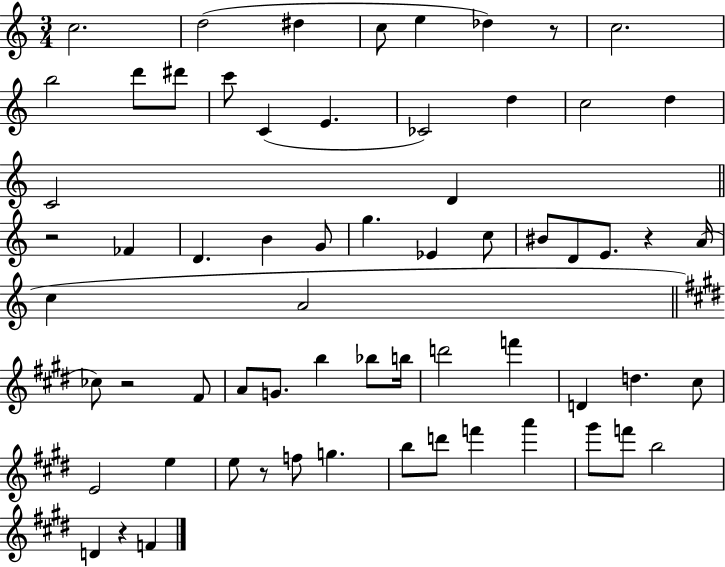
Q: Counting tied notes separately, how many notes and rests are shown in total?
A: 64